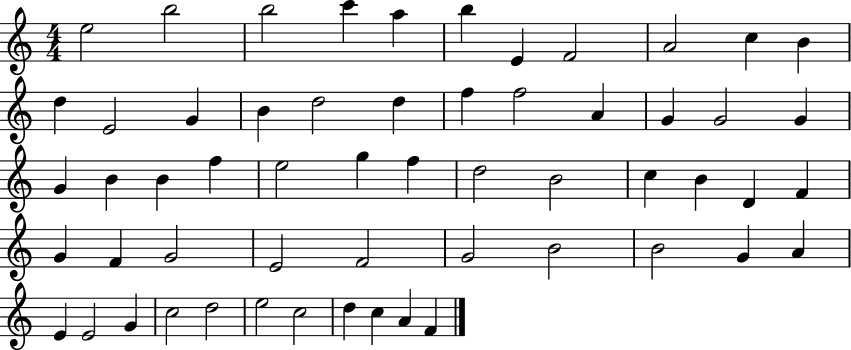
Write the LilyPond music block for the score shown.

{
  \clef treble
  \numericTimeSignature
  \time 4/4
  \key c \major
  e''2 b''2 | b''2 c'''4 a''4 | b''4 e'4 f'2 | a'2 c''4 b'4 | \break d''4 e'2 g'4 | b'4 d''2 d''4 | f''4 f''2 a'4 | g'4 g'2 g'4 | \break g'4 b'4 b'4 f''4 | e''2 g''4 f''4 | d''2 b'2 | c''4 b'4 d'4 f'4 | \break g'4 f'4 g'2 | e'2 f'2 | g'2 b'2 | b'2 g'4 a'4 | \break e'4 e'2 g'4 | c''2 d''2 | e''2 c''2 | d''4 c''4 a'4 f'4 | \break \bar "|."
}